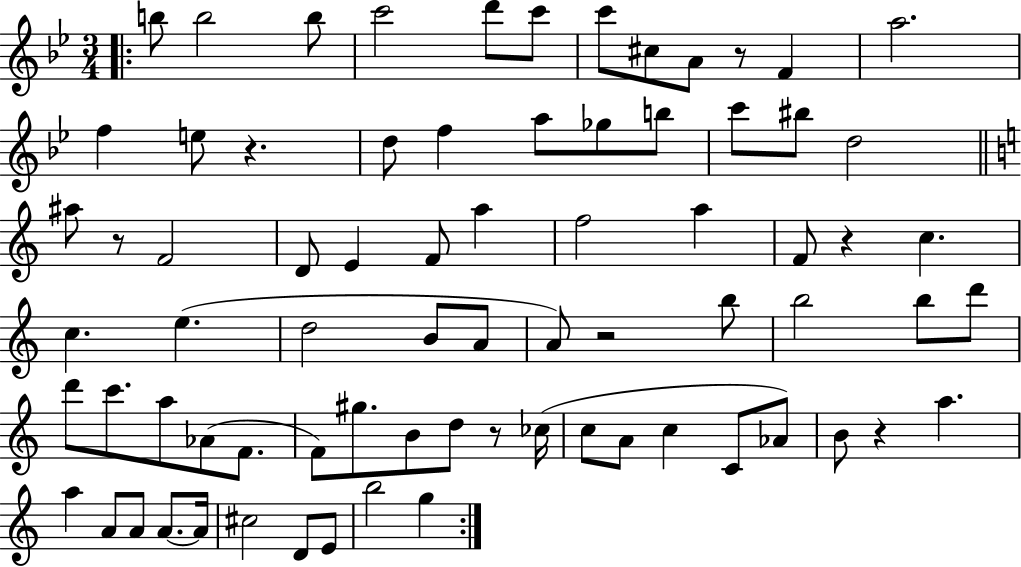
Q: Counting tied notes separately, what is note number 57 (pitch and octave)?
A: B4